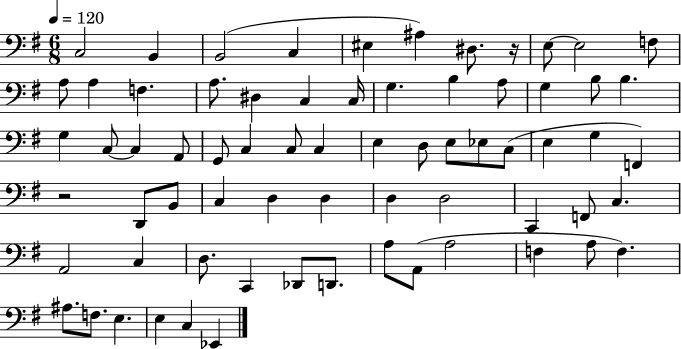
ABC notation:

X:1
T:
M:6/8
L:1/8
Q:1/4=120
K:G clef=bass
C,4 B,,2 | (B,,4 C,2 | ^E,2 ^A,2) ^D,3/2 z/2 | E,- E,4 =F, |
A, A,2 =F,3 | A,3/2 ^D,2 C,2 C,/2 | G,3 B,2 A, | G,2 B, B,3 |
G,2 C,- C,2 A,, | G,, C,2 C, C,2 | E,2 D, E, _E, (C, | E,2 G,2 =F,,2) |
z4 D,, B,, | C,2 D,2 D,2 | D,2 D,4 | C,,2 =F,, C,3 |
A,,4 C,2 | D,3/2 C,,2 _D,, =D,,3/2 | A, (A,, A,4 | =F,2 A, =F,3) |
^A,3/2 =F,3/2 E,3 | E,2 C,2 _E,,2 |]